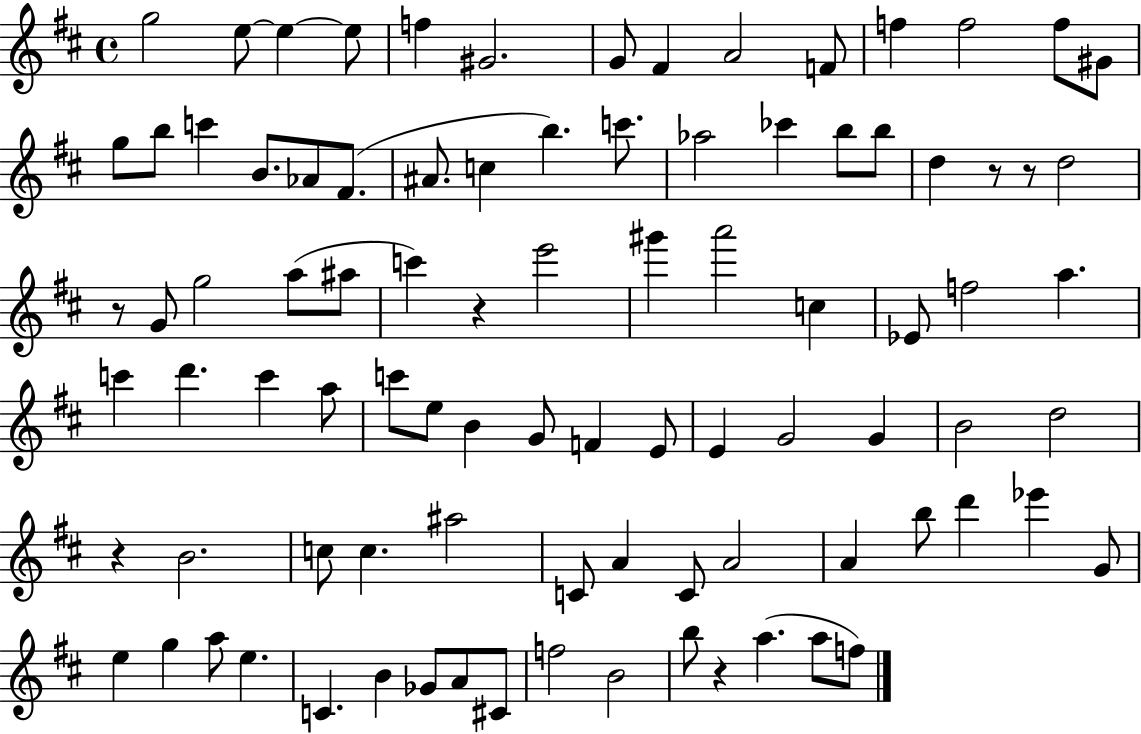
X:1
T:
M:C
L:1/8
K:D
g4 e- e2- e | =f2 ^G6 | G F2 A4 =F | =f2 =f4 =f ^G |
g b =c'2 B3/2 _A (F3/2 | ^A3/2 =c2 b3) =c'3/2 | _a4 _c'2 b b | d2 z z d4 |
z G g4 (a ^a | =c'2) z2 e'4 | ^g'2 a'4 =c2 | _E =f4 a3 |
=c'2 d'3 =c'2 a | =c' e B2 G =F2 E | E2 G4 G2 | B4 d4 |
z2 B6 | =c =c3 ^a4 | =C A2 =C A4 | A2 b d'2 _e'2 G |
e2 g2 a e3 | =C3 B2 _G A ^C | =f4 B4 | b z2 (a3 a =f) |]